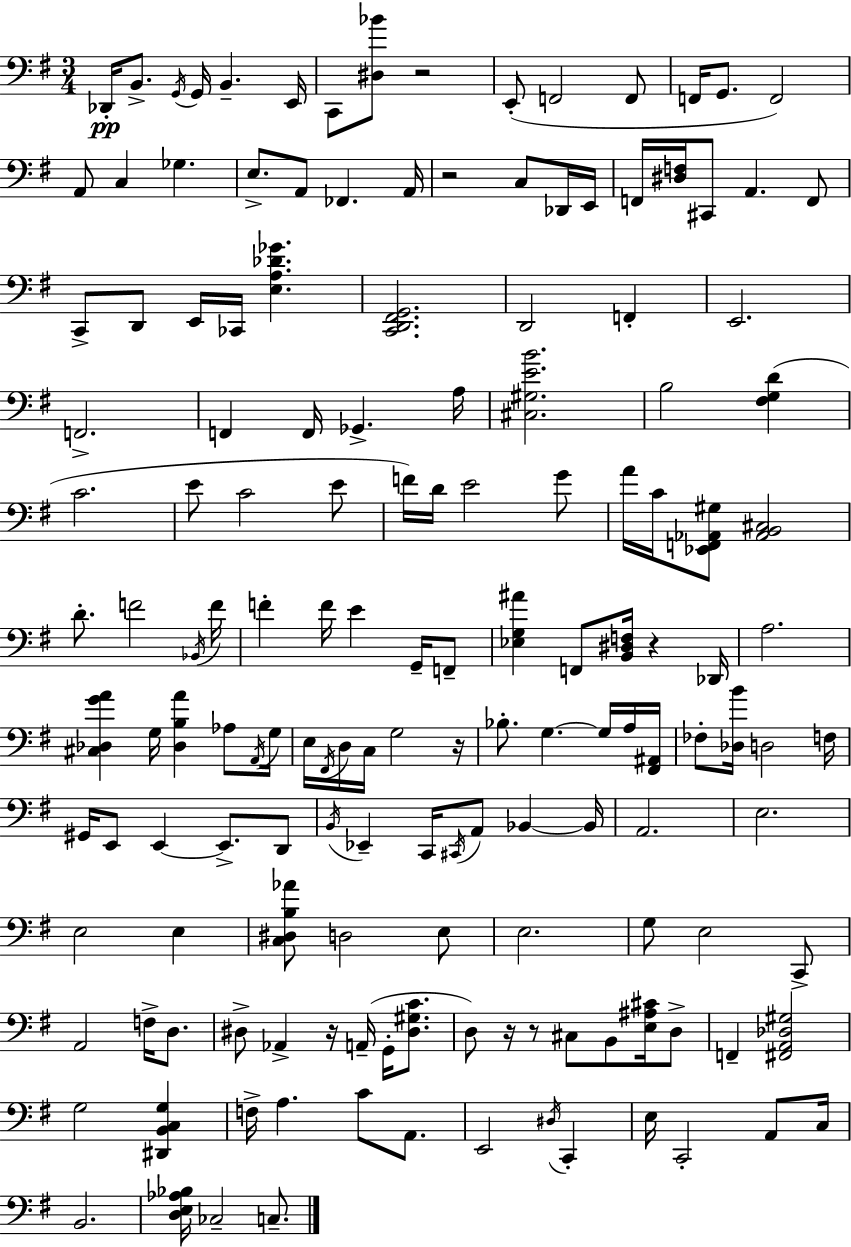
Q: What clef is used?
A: bass